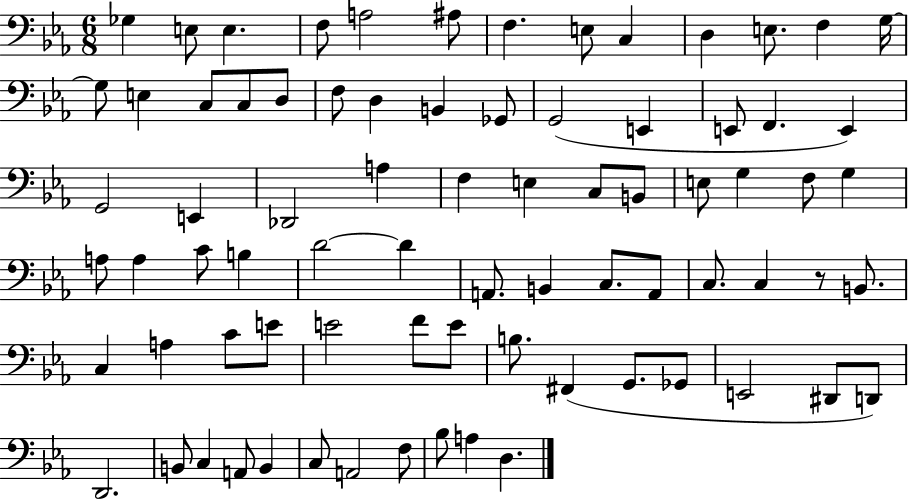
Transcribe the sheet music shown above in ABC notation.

X:1
T:
M:6/8
L:1/8
K:Eb clef=bass
_G,2 =E, =E,3 | F, =A,4 ^A, | F,3 =E, C,2 | D,2 =E,3/2 F,2 G,/2- |
G, =E,2 C, C, D, | F, D,2 =B,,2 _G,, | (G,,4 =E,,2 | =E,, F,,3 =E,,2) |
G,,4 =E,,2 | _D,,4 =A,2 | F,2 =E,2 C, =B,, | =E, G,2 F, G,2 |
=A, =A,2 C =B,2 | D4- D2 | =A,,3/2 =B,,2 C,3/2 =A,, | C,3/2 C,2 z =B,,3/2 |
C,2 =A,2 C =E | =E4 F =E | =B,3/2 (^F,,2 G,,3/2 _G,, | =E,,4 ^D,, =D,,) |
D,,6 | =B,, C,2 =A,, =B,,2 | C, =A,,4 F, | B, =A,2 D,3 |]